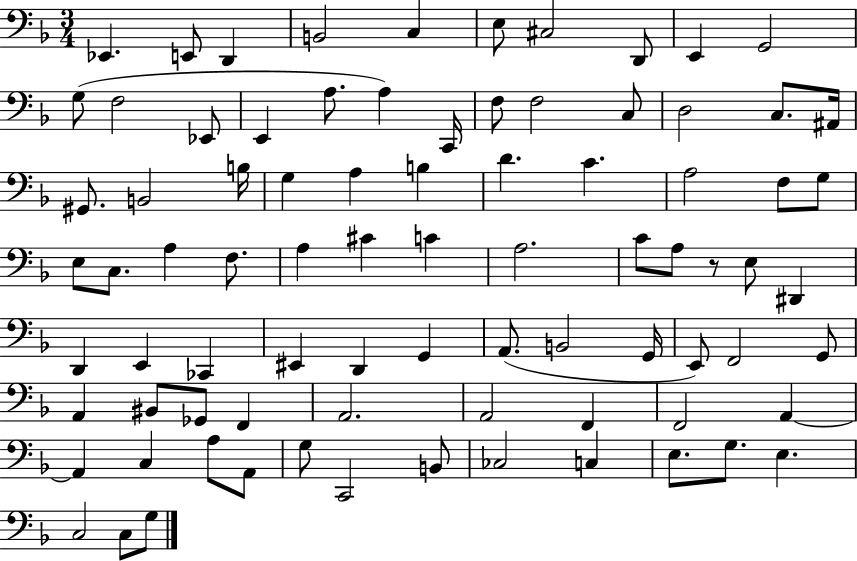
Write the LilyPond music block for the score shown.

{
  \clef bass
  \numericTimeSignature
  \time 3/4
  \key f \major
  ees,4. e,8 d,4 | b,2 c4 | e8 cis2 d,8 | e,4 g,2 | \break g8( f2 ees,8 | e,4 a8. a4) c,16 | f8 f2 c8 | d2 c8. ais,16 | \break gis,8. b,2 b16 | g4 a4 b4 | d'4. c'4. | a2 f8 g8 | \break e8 c8. a4 f8. | a4 cis'4 c'4 | a2. | c'8 a8 r8 e8 dis,4 | \break d,4 e,4 ces,4 | eis,4 d,4 g,4 | a,8.( b,2 g,16 | e,8) f,2 g,8 | \break a,4 bis,8 ges,8 f,4 | a,2. | a,2 f,4 | f,2 a,4~ | \break a,4 c4 a8 a,8 | g8 c,2 b,8 | ces2 c4 | e8. g8. e4. | \break c2 c8 g8 | \bar "|."
}